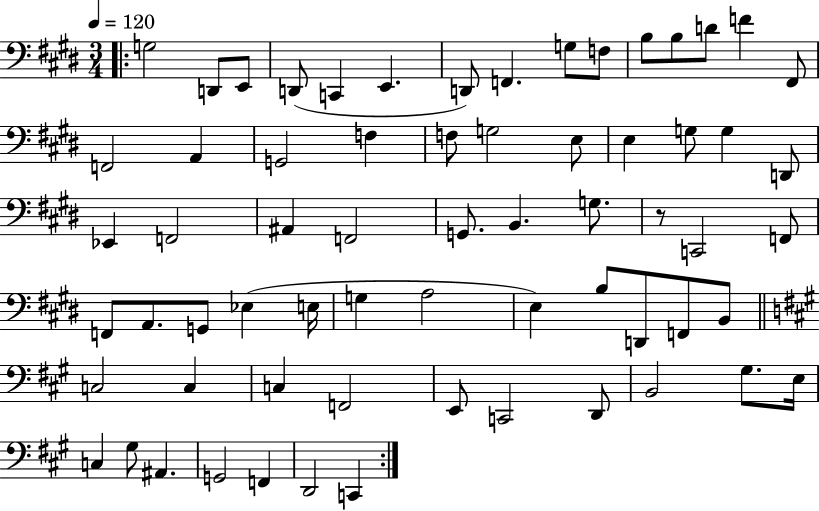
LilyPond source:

{
  \clef bass
  \numericTimeSignature
  \time 3/4
  \key e \major
  \tempo 4 = 120
  \repeat volta 2 { \bar ".|:" g2 d,8 e,8 | d,8( c,4 e,4. | d,8) f,4. g8 f8 | b8 b8 d'8 f'4 fis,8 | \break f,2 a,4 | g,2 f4 | f8 g2 e8 | e4 g8 g4 d,8 | \break ees,4 f,2 | ais,4 f,2 | g,8. b,4. g8. | r8 c,2 f,8 | \break f,8 a,8. g,8 ees4( e16 | g4 a2 | e4) b8 d,8 f,8 b,8 | \bar "||" \break \key a \major c2 c4 | c4 f,2 | e,8 c,2 d,8 | b,2 gis8. e16 | \break c4 gis8 ais,4. | g,2 f,4 | d,2 c,4 | }
}